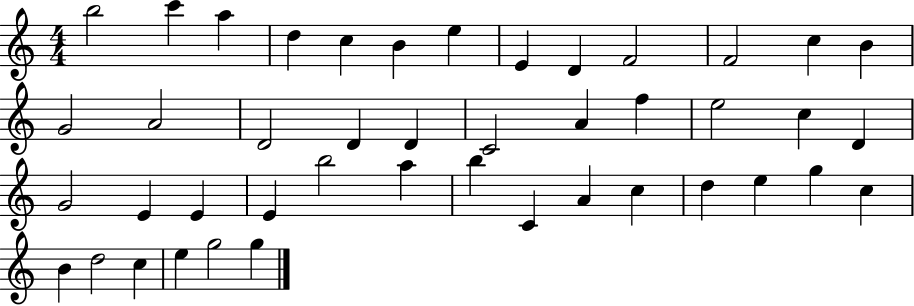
X:1
T:
M:4/4
L:1/8
K:C
b4 c'2 a2 | d2 c2 B2 e2 | E2 D2 F4 | F4 c2 B2 |
G4 A4 | D4 D2 D2 | C4 A2 f2 | e4 c2 D2 |
G4 E2 E2 | E2 b4 a2 | b2 C2 A2 c2 | d2 e2 g2 c2 |
B2 d4 c2 | e2 g4 g2 |]